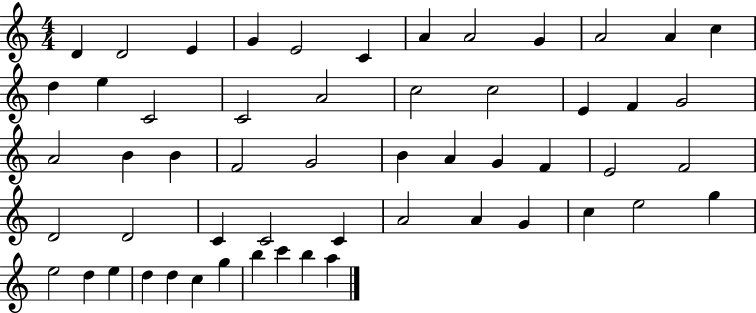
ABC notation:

X:1
T:
M:4/4
L:1/8
K:C
D2 D4 E2 | G2 E4 C2 | A2 A4 G2 | A4 A2 c2 |
d2 e2 C4 | C4 A4 | c4 c4 | E2 F2 G4 |
A4 B2 B2 | F4 G4 | B2 A2 G2 F2 | E4 F4 |
D4 D4 | C2 C4 C2 | A4 A2 G2 | c2 e4 g2 |
e4 d2 e2 | d2 d2 c2 g2 | b2 c'2 b2 a2 |]